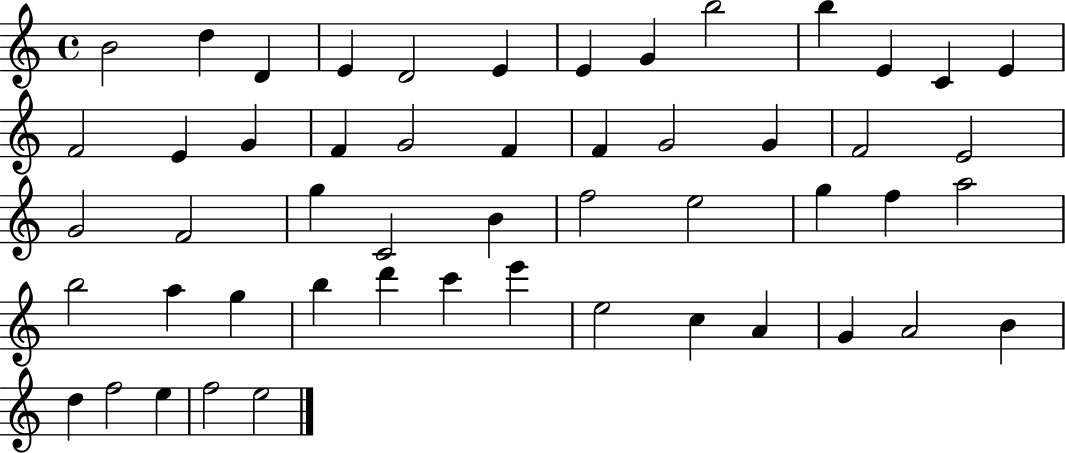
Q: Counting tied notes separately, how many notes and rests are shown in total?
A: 52